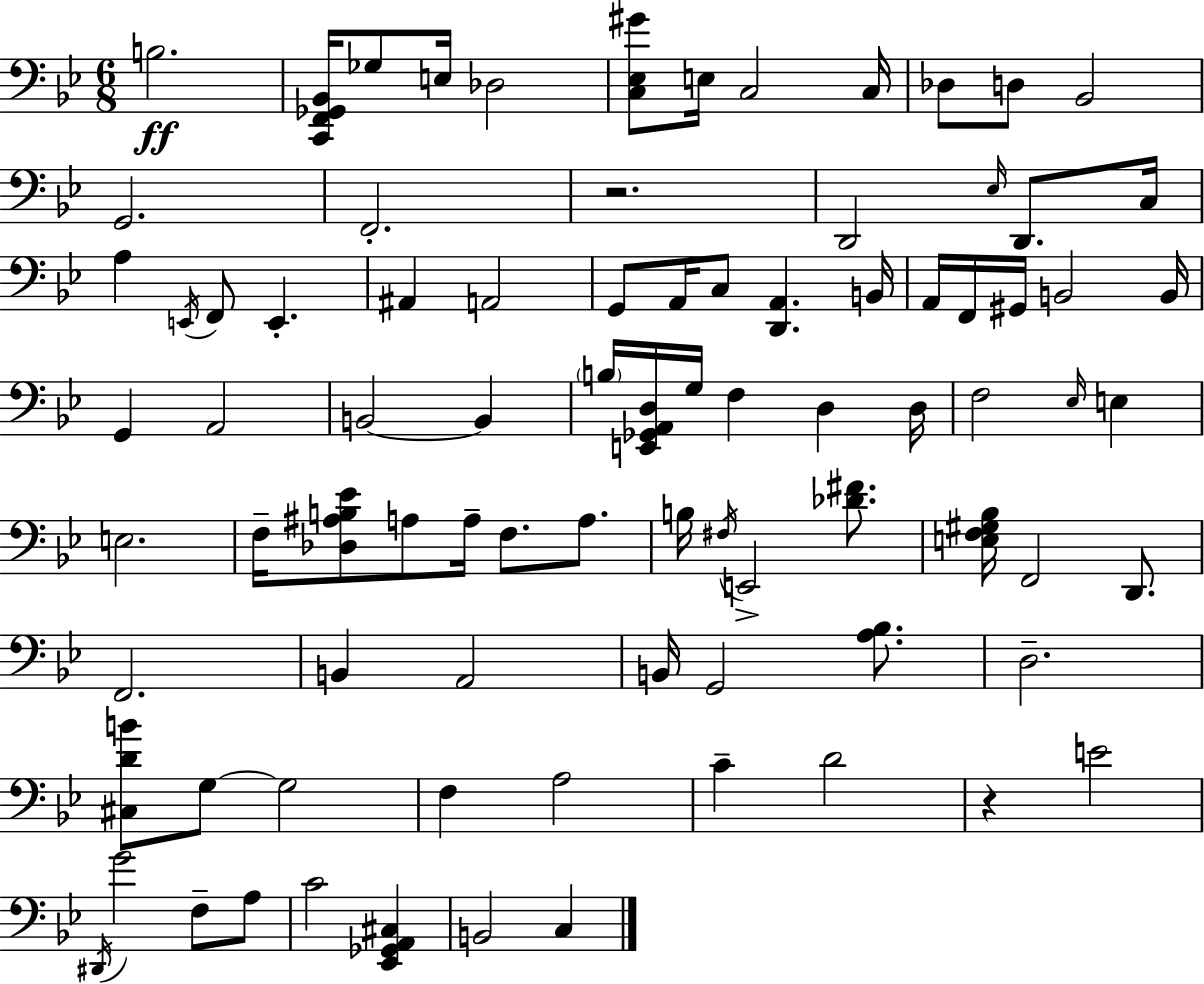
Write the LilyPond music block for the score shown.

{
  \clef bass
  \numericTimeSignature
  \time 6/8
  \key g \minor
  b2.\ff | <c, f, ges, bes,>16 ges8 e16 des2 | <c ees gis'>8 e16 c2 c16 | des8 d8 bes,2 | \break g,2. | f,2.-. | r2. | d,2 \grace { ees16 } d,8. c16 | \break a4 \acciaccatura { e,16 } f,8 e,4.-. | ais,4 a,2 | g,8 a,16 c8 <d, a,>4. b,16 | a,16 f,16 gis,16 b,2 b,16 | \break g,4 a,2 | b,2~ b,4 | \parenthesize b16 <e, ges, a, d>16 g16 f4 d4 d16 | f2 \grace { ees16 } e4 | \break e2. | f16-- <des ais b ees'>8 a8 a16-- f8. a8. | b16 \acciaccatura { fis16 } e,2-> <des' fis'>8. | <e f gis bes>16 f,2 d,8. | \break f,2. | b,4 a,2 | b,16 g,2 <a bes>8. | d2.-- | \break <cis d' b'>8 g8~ g2 | f4 a2 | c'4-- d'2 | r4 e'2 | \break \acciaccatura { dis,16 } g'2 f8-- a8 | c'2 <ees, ges, a, cis>4 | b,2 c4 | \bar "|."
}